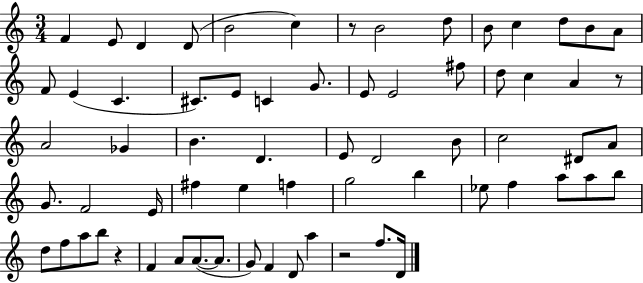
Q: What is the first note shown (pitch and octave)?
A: F4